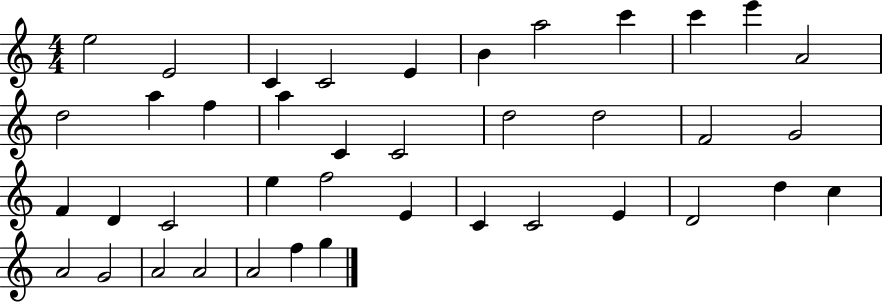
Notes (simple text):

E5/h E4/h C4/q C4/h E4/q B4/q A5/h C6/q C6/q E6/q A4/h D5/h A5/q F5/q A5/q C4/q C4/h D5/h D5/h F4/h G4/h F4/q D4/q C4/h E5/q F5/h E4/q C4/q C4/h E4/q D4/h D5/q C5/q A4/h G4/h A4/h A4/h A4/h F5/q G5/q